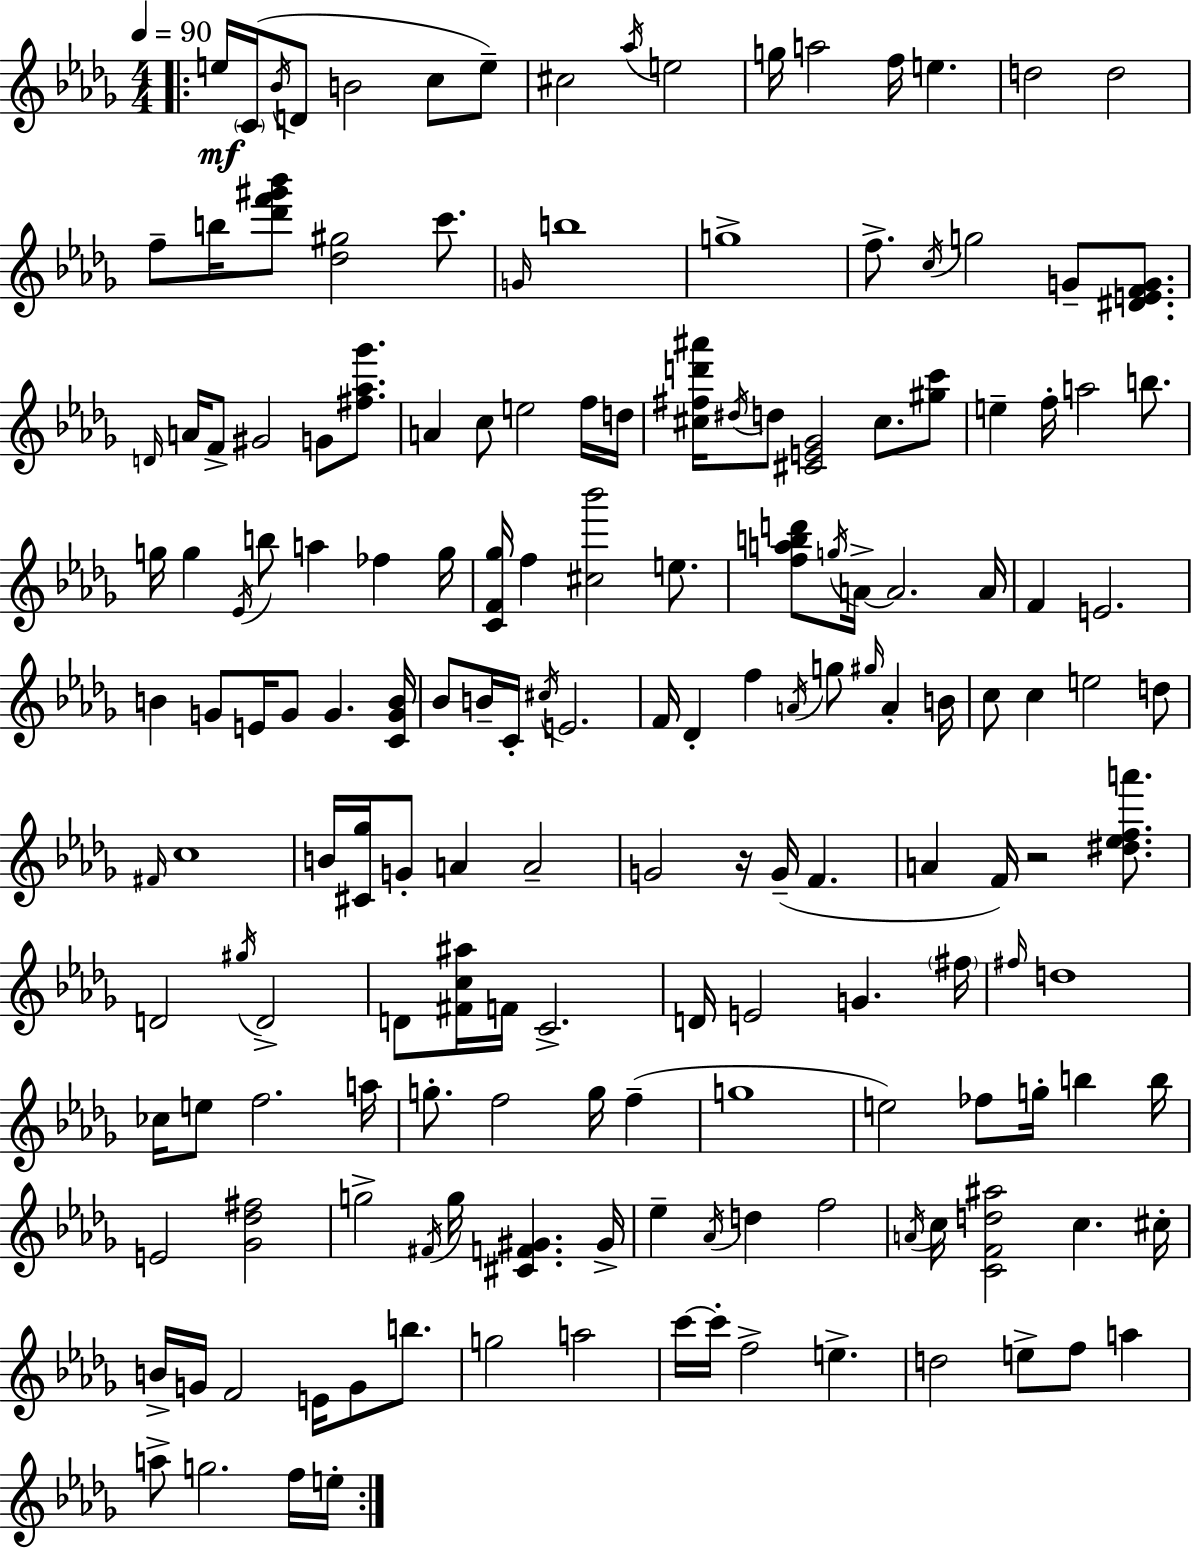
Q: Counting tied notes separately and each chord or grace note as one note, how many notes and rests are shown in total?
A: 169